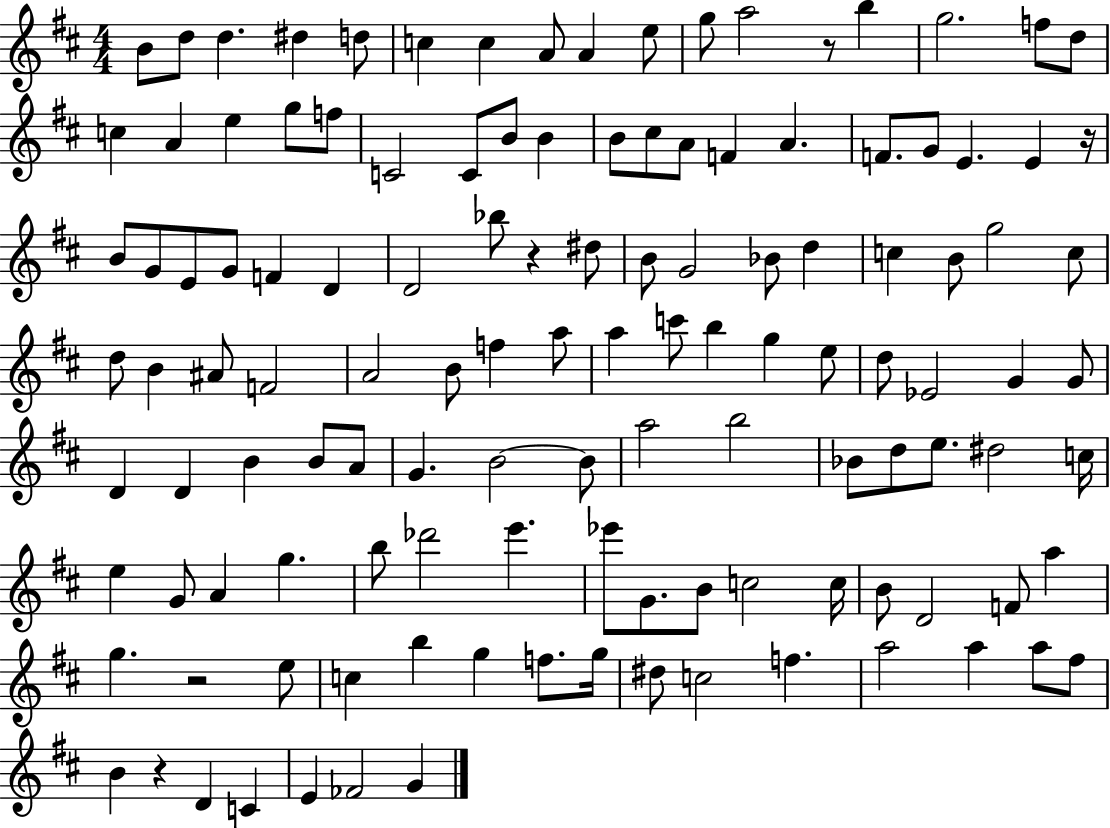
{
  \clef treble
  \numericTimeSignature
  \time 4/4
  \key d \major
  b'8 d''8 d''4. dis''4 d''8 | c''4 c''4 a'8 a'4 e''8 | g''8 a''2 r8 b''4 | g''2. f''8 d''8 | \break c''4 a'4 e''4 g''8 f''8 | c'2 c'8 b'8 b'4 | b'8 cis''8 a'8 f'4 a'4. | f'8. g'8 e'4. e'4 r16 | \break b'8 g'8 e'8 g'8 f'4 d'4 | d'2 bes''8 r4 dis''8 | b'8 g'2 bes'8 d''4 | c''4 b'8 g''2 c''8 | \break d''8 b'4 ais'8 f'2 | a'2 b'8 f''4 a''8 | a''4 c'''8 b''4 g''4 e''8 | d''8 ees'2 g'4 g'8 | \break d'4 d'4 b'4 b'8 a'8 | g'4. b'2~ b'8 | a''2 b''2 | bes'8 d''8 e''8. dis''2 c''16 | \break e''4 g'8 a'4 g''4. | b''8 des'''2 e'''4. | ees'''8 g'8. b'8 c''2 c''16 | b'8 d'2 f'8 a''4 | \break g''4. r2 e''8 | c''4 b''4 g''4 f''8. g''16 | dis''8 c''2 f''4. | a''2 a''4 a''8 fis''8 | \break b'4 r4 d'4 c'4 | e'4 fes'2 g'4 | \bar "|."
}